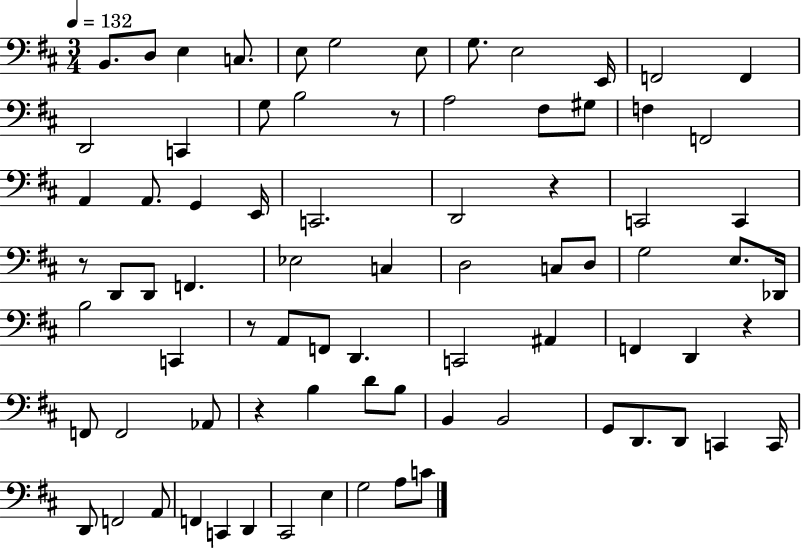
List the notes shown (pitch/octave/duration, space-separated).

B2/e. D3/e E3/q C3/e. E3/e G3/h E3/e G3/e. E3/h E2/s F2/h F2/q D2/h C2/q G3/e B3/h R/e A3/h F#3/e G#3/e F3/q F2/h A2/q A2/e. G2/q E2/s C2/h. D2/h R/q C2/h C2/q R/e D2/e D2/e F2/q. Eb3/h C3/q D3/h C3/e D3/e G3/h E3/e. Db2/s B3/h C2/q R/e A2/e F2/e D2/q. C2/h A#2/q F2/q D2/q R/q F2/e F2/h Ab2/e R/q B3/q D4/e B3/e B2/q B2/h G2/e D2/e. D2/e C2/q C2/s D2/e F2/h A2/e F2/q C2/q D2/q C#2/h E3/q G3/h A3/e C4/e